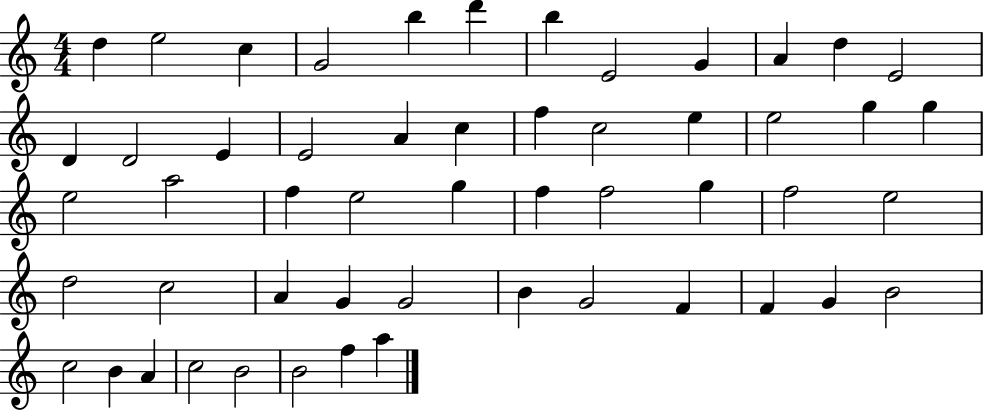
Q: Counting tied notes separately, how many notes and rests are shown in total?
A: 53